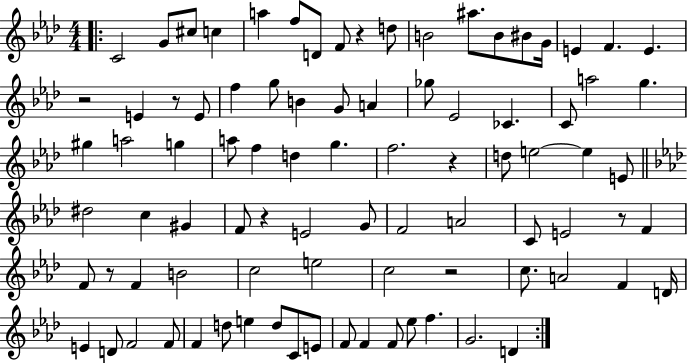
C4/h G4/e C#5/e C5/q A5/q F5/e D4/e F4/e R/q D5/e B4/h A#5/e. B4/e B#4/e G4/s E4/q F4/q. E4/q. R/h E4/q R/e E4/e F5/q G5/e B4/q G4/e A4/q Gb5/e Eb4/h Cb4/q. C4/e A5/h G5/q. G#5/q A5/h G5/q A5/e F5/q D5/q G5/q. F5/h. R/q D5/e E5/h E5/q E4/e D#5/h C5/q G#4/q F4/e R/q E4/h G4/e F4/h A4/h C4/e E4/h R/e F4/q F4/e R/e F4/q B4/h C5/h E5/h C5/h R/h C5/e. A4/h F4/q D4/s E4/q D4/e F4/h F4/e F4/q D5/e E5/q D5/e C4/e E4/e F4/e F4/q F4/e Eb5/e F5/q. G4/h. D4/q